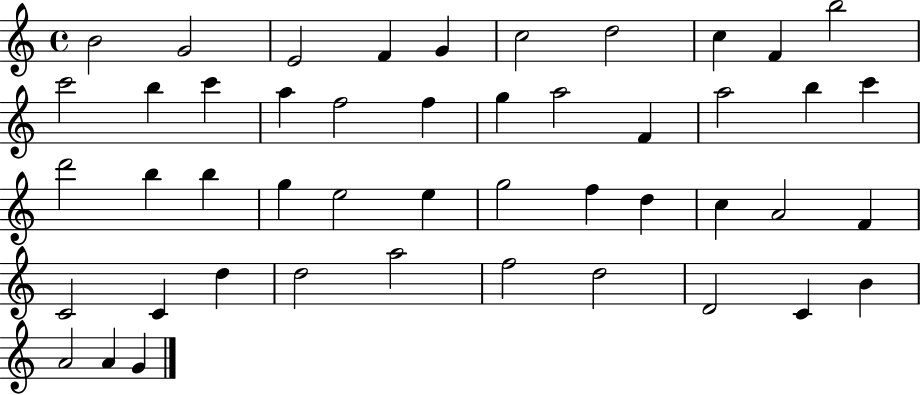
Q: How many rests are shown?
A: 0